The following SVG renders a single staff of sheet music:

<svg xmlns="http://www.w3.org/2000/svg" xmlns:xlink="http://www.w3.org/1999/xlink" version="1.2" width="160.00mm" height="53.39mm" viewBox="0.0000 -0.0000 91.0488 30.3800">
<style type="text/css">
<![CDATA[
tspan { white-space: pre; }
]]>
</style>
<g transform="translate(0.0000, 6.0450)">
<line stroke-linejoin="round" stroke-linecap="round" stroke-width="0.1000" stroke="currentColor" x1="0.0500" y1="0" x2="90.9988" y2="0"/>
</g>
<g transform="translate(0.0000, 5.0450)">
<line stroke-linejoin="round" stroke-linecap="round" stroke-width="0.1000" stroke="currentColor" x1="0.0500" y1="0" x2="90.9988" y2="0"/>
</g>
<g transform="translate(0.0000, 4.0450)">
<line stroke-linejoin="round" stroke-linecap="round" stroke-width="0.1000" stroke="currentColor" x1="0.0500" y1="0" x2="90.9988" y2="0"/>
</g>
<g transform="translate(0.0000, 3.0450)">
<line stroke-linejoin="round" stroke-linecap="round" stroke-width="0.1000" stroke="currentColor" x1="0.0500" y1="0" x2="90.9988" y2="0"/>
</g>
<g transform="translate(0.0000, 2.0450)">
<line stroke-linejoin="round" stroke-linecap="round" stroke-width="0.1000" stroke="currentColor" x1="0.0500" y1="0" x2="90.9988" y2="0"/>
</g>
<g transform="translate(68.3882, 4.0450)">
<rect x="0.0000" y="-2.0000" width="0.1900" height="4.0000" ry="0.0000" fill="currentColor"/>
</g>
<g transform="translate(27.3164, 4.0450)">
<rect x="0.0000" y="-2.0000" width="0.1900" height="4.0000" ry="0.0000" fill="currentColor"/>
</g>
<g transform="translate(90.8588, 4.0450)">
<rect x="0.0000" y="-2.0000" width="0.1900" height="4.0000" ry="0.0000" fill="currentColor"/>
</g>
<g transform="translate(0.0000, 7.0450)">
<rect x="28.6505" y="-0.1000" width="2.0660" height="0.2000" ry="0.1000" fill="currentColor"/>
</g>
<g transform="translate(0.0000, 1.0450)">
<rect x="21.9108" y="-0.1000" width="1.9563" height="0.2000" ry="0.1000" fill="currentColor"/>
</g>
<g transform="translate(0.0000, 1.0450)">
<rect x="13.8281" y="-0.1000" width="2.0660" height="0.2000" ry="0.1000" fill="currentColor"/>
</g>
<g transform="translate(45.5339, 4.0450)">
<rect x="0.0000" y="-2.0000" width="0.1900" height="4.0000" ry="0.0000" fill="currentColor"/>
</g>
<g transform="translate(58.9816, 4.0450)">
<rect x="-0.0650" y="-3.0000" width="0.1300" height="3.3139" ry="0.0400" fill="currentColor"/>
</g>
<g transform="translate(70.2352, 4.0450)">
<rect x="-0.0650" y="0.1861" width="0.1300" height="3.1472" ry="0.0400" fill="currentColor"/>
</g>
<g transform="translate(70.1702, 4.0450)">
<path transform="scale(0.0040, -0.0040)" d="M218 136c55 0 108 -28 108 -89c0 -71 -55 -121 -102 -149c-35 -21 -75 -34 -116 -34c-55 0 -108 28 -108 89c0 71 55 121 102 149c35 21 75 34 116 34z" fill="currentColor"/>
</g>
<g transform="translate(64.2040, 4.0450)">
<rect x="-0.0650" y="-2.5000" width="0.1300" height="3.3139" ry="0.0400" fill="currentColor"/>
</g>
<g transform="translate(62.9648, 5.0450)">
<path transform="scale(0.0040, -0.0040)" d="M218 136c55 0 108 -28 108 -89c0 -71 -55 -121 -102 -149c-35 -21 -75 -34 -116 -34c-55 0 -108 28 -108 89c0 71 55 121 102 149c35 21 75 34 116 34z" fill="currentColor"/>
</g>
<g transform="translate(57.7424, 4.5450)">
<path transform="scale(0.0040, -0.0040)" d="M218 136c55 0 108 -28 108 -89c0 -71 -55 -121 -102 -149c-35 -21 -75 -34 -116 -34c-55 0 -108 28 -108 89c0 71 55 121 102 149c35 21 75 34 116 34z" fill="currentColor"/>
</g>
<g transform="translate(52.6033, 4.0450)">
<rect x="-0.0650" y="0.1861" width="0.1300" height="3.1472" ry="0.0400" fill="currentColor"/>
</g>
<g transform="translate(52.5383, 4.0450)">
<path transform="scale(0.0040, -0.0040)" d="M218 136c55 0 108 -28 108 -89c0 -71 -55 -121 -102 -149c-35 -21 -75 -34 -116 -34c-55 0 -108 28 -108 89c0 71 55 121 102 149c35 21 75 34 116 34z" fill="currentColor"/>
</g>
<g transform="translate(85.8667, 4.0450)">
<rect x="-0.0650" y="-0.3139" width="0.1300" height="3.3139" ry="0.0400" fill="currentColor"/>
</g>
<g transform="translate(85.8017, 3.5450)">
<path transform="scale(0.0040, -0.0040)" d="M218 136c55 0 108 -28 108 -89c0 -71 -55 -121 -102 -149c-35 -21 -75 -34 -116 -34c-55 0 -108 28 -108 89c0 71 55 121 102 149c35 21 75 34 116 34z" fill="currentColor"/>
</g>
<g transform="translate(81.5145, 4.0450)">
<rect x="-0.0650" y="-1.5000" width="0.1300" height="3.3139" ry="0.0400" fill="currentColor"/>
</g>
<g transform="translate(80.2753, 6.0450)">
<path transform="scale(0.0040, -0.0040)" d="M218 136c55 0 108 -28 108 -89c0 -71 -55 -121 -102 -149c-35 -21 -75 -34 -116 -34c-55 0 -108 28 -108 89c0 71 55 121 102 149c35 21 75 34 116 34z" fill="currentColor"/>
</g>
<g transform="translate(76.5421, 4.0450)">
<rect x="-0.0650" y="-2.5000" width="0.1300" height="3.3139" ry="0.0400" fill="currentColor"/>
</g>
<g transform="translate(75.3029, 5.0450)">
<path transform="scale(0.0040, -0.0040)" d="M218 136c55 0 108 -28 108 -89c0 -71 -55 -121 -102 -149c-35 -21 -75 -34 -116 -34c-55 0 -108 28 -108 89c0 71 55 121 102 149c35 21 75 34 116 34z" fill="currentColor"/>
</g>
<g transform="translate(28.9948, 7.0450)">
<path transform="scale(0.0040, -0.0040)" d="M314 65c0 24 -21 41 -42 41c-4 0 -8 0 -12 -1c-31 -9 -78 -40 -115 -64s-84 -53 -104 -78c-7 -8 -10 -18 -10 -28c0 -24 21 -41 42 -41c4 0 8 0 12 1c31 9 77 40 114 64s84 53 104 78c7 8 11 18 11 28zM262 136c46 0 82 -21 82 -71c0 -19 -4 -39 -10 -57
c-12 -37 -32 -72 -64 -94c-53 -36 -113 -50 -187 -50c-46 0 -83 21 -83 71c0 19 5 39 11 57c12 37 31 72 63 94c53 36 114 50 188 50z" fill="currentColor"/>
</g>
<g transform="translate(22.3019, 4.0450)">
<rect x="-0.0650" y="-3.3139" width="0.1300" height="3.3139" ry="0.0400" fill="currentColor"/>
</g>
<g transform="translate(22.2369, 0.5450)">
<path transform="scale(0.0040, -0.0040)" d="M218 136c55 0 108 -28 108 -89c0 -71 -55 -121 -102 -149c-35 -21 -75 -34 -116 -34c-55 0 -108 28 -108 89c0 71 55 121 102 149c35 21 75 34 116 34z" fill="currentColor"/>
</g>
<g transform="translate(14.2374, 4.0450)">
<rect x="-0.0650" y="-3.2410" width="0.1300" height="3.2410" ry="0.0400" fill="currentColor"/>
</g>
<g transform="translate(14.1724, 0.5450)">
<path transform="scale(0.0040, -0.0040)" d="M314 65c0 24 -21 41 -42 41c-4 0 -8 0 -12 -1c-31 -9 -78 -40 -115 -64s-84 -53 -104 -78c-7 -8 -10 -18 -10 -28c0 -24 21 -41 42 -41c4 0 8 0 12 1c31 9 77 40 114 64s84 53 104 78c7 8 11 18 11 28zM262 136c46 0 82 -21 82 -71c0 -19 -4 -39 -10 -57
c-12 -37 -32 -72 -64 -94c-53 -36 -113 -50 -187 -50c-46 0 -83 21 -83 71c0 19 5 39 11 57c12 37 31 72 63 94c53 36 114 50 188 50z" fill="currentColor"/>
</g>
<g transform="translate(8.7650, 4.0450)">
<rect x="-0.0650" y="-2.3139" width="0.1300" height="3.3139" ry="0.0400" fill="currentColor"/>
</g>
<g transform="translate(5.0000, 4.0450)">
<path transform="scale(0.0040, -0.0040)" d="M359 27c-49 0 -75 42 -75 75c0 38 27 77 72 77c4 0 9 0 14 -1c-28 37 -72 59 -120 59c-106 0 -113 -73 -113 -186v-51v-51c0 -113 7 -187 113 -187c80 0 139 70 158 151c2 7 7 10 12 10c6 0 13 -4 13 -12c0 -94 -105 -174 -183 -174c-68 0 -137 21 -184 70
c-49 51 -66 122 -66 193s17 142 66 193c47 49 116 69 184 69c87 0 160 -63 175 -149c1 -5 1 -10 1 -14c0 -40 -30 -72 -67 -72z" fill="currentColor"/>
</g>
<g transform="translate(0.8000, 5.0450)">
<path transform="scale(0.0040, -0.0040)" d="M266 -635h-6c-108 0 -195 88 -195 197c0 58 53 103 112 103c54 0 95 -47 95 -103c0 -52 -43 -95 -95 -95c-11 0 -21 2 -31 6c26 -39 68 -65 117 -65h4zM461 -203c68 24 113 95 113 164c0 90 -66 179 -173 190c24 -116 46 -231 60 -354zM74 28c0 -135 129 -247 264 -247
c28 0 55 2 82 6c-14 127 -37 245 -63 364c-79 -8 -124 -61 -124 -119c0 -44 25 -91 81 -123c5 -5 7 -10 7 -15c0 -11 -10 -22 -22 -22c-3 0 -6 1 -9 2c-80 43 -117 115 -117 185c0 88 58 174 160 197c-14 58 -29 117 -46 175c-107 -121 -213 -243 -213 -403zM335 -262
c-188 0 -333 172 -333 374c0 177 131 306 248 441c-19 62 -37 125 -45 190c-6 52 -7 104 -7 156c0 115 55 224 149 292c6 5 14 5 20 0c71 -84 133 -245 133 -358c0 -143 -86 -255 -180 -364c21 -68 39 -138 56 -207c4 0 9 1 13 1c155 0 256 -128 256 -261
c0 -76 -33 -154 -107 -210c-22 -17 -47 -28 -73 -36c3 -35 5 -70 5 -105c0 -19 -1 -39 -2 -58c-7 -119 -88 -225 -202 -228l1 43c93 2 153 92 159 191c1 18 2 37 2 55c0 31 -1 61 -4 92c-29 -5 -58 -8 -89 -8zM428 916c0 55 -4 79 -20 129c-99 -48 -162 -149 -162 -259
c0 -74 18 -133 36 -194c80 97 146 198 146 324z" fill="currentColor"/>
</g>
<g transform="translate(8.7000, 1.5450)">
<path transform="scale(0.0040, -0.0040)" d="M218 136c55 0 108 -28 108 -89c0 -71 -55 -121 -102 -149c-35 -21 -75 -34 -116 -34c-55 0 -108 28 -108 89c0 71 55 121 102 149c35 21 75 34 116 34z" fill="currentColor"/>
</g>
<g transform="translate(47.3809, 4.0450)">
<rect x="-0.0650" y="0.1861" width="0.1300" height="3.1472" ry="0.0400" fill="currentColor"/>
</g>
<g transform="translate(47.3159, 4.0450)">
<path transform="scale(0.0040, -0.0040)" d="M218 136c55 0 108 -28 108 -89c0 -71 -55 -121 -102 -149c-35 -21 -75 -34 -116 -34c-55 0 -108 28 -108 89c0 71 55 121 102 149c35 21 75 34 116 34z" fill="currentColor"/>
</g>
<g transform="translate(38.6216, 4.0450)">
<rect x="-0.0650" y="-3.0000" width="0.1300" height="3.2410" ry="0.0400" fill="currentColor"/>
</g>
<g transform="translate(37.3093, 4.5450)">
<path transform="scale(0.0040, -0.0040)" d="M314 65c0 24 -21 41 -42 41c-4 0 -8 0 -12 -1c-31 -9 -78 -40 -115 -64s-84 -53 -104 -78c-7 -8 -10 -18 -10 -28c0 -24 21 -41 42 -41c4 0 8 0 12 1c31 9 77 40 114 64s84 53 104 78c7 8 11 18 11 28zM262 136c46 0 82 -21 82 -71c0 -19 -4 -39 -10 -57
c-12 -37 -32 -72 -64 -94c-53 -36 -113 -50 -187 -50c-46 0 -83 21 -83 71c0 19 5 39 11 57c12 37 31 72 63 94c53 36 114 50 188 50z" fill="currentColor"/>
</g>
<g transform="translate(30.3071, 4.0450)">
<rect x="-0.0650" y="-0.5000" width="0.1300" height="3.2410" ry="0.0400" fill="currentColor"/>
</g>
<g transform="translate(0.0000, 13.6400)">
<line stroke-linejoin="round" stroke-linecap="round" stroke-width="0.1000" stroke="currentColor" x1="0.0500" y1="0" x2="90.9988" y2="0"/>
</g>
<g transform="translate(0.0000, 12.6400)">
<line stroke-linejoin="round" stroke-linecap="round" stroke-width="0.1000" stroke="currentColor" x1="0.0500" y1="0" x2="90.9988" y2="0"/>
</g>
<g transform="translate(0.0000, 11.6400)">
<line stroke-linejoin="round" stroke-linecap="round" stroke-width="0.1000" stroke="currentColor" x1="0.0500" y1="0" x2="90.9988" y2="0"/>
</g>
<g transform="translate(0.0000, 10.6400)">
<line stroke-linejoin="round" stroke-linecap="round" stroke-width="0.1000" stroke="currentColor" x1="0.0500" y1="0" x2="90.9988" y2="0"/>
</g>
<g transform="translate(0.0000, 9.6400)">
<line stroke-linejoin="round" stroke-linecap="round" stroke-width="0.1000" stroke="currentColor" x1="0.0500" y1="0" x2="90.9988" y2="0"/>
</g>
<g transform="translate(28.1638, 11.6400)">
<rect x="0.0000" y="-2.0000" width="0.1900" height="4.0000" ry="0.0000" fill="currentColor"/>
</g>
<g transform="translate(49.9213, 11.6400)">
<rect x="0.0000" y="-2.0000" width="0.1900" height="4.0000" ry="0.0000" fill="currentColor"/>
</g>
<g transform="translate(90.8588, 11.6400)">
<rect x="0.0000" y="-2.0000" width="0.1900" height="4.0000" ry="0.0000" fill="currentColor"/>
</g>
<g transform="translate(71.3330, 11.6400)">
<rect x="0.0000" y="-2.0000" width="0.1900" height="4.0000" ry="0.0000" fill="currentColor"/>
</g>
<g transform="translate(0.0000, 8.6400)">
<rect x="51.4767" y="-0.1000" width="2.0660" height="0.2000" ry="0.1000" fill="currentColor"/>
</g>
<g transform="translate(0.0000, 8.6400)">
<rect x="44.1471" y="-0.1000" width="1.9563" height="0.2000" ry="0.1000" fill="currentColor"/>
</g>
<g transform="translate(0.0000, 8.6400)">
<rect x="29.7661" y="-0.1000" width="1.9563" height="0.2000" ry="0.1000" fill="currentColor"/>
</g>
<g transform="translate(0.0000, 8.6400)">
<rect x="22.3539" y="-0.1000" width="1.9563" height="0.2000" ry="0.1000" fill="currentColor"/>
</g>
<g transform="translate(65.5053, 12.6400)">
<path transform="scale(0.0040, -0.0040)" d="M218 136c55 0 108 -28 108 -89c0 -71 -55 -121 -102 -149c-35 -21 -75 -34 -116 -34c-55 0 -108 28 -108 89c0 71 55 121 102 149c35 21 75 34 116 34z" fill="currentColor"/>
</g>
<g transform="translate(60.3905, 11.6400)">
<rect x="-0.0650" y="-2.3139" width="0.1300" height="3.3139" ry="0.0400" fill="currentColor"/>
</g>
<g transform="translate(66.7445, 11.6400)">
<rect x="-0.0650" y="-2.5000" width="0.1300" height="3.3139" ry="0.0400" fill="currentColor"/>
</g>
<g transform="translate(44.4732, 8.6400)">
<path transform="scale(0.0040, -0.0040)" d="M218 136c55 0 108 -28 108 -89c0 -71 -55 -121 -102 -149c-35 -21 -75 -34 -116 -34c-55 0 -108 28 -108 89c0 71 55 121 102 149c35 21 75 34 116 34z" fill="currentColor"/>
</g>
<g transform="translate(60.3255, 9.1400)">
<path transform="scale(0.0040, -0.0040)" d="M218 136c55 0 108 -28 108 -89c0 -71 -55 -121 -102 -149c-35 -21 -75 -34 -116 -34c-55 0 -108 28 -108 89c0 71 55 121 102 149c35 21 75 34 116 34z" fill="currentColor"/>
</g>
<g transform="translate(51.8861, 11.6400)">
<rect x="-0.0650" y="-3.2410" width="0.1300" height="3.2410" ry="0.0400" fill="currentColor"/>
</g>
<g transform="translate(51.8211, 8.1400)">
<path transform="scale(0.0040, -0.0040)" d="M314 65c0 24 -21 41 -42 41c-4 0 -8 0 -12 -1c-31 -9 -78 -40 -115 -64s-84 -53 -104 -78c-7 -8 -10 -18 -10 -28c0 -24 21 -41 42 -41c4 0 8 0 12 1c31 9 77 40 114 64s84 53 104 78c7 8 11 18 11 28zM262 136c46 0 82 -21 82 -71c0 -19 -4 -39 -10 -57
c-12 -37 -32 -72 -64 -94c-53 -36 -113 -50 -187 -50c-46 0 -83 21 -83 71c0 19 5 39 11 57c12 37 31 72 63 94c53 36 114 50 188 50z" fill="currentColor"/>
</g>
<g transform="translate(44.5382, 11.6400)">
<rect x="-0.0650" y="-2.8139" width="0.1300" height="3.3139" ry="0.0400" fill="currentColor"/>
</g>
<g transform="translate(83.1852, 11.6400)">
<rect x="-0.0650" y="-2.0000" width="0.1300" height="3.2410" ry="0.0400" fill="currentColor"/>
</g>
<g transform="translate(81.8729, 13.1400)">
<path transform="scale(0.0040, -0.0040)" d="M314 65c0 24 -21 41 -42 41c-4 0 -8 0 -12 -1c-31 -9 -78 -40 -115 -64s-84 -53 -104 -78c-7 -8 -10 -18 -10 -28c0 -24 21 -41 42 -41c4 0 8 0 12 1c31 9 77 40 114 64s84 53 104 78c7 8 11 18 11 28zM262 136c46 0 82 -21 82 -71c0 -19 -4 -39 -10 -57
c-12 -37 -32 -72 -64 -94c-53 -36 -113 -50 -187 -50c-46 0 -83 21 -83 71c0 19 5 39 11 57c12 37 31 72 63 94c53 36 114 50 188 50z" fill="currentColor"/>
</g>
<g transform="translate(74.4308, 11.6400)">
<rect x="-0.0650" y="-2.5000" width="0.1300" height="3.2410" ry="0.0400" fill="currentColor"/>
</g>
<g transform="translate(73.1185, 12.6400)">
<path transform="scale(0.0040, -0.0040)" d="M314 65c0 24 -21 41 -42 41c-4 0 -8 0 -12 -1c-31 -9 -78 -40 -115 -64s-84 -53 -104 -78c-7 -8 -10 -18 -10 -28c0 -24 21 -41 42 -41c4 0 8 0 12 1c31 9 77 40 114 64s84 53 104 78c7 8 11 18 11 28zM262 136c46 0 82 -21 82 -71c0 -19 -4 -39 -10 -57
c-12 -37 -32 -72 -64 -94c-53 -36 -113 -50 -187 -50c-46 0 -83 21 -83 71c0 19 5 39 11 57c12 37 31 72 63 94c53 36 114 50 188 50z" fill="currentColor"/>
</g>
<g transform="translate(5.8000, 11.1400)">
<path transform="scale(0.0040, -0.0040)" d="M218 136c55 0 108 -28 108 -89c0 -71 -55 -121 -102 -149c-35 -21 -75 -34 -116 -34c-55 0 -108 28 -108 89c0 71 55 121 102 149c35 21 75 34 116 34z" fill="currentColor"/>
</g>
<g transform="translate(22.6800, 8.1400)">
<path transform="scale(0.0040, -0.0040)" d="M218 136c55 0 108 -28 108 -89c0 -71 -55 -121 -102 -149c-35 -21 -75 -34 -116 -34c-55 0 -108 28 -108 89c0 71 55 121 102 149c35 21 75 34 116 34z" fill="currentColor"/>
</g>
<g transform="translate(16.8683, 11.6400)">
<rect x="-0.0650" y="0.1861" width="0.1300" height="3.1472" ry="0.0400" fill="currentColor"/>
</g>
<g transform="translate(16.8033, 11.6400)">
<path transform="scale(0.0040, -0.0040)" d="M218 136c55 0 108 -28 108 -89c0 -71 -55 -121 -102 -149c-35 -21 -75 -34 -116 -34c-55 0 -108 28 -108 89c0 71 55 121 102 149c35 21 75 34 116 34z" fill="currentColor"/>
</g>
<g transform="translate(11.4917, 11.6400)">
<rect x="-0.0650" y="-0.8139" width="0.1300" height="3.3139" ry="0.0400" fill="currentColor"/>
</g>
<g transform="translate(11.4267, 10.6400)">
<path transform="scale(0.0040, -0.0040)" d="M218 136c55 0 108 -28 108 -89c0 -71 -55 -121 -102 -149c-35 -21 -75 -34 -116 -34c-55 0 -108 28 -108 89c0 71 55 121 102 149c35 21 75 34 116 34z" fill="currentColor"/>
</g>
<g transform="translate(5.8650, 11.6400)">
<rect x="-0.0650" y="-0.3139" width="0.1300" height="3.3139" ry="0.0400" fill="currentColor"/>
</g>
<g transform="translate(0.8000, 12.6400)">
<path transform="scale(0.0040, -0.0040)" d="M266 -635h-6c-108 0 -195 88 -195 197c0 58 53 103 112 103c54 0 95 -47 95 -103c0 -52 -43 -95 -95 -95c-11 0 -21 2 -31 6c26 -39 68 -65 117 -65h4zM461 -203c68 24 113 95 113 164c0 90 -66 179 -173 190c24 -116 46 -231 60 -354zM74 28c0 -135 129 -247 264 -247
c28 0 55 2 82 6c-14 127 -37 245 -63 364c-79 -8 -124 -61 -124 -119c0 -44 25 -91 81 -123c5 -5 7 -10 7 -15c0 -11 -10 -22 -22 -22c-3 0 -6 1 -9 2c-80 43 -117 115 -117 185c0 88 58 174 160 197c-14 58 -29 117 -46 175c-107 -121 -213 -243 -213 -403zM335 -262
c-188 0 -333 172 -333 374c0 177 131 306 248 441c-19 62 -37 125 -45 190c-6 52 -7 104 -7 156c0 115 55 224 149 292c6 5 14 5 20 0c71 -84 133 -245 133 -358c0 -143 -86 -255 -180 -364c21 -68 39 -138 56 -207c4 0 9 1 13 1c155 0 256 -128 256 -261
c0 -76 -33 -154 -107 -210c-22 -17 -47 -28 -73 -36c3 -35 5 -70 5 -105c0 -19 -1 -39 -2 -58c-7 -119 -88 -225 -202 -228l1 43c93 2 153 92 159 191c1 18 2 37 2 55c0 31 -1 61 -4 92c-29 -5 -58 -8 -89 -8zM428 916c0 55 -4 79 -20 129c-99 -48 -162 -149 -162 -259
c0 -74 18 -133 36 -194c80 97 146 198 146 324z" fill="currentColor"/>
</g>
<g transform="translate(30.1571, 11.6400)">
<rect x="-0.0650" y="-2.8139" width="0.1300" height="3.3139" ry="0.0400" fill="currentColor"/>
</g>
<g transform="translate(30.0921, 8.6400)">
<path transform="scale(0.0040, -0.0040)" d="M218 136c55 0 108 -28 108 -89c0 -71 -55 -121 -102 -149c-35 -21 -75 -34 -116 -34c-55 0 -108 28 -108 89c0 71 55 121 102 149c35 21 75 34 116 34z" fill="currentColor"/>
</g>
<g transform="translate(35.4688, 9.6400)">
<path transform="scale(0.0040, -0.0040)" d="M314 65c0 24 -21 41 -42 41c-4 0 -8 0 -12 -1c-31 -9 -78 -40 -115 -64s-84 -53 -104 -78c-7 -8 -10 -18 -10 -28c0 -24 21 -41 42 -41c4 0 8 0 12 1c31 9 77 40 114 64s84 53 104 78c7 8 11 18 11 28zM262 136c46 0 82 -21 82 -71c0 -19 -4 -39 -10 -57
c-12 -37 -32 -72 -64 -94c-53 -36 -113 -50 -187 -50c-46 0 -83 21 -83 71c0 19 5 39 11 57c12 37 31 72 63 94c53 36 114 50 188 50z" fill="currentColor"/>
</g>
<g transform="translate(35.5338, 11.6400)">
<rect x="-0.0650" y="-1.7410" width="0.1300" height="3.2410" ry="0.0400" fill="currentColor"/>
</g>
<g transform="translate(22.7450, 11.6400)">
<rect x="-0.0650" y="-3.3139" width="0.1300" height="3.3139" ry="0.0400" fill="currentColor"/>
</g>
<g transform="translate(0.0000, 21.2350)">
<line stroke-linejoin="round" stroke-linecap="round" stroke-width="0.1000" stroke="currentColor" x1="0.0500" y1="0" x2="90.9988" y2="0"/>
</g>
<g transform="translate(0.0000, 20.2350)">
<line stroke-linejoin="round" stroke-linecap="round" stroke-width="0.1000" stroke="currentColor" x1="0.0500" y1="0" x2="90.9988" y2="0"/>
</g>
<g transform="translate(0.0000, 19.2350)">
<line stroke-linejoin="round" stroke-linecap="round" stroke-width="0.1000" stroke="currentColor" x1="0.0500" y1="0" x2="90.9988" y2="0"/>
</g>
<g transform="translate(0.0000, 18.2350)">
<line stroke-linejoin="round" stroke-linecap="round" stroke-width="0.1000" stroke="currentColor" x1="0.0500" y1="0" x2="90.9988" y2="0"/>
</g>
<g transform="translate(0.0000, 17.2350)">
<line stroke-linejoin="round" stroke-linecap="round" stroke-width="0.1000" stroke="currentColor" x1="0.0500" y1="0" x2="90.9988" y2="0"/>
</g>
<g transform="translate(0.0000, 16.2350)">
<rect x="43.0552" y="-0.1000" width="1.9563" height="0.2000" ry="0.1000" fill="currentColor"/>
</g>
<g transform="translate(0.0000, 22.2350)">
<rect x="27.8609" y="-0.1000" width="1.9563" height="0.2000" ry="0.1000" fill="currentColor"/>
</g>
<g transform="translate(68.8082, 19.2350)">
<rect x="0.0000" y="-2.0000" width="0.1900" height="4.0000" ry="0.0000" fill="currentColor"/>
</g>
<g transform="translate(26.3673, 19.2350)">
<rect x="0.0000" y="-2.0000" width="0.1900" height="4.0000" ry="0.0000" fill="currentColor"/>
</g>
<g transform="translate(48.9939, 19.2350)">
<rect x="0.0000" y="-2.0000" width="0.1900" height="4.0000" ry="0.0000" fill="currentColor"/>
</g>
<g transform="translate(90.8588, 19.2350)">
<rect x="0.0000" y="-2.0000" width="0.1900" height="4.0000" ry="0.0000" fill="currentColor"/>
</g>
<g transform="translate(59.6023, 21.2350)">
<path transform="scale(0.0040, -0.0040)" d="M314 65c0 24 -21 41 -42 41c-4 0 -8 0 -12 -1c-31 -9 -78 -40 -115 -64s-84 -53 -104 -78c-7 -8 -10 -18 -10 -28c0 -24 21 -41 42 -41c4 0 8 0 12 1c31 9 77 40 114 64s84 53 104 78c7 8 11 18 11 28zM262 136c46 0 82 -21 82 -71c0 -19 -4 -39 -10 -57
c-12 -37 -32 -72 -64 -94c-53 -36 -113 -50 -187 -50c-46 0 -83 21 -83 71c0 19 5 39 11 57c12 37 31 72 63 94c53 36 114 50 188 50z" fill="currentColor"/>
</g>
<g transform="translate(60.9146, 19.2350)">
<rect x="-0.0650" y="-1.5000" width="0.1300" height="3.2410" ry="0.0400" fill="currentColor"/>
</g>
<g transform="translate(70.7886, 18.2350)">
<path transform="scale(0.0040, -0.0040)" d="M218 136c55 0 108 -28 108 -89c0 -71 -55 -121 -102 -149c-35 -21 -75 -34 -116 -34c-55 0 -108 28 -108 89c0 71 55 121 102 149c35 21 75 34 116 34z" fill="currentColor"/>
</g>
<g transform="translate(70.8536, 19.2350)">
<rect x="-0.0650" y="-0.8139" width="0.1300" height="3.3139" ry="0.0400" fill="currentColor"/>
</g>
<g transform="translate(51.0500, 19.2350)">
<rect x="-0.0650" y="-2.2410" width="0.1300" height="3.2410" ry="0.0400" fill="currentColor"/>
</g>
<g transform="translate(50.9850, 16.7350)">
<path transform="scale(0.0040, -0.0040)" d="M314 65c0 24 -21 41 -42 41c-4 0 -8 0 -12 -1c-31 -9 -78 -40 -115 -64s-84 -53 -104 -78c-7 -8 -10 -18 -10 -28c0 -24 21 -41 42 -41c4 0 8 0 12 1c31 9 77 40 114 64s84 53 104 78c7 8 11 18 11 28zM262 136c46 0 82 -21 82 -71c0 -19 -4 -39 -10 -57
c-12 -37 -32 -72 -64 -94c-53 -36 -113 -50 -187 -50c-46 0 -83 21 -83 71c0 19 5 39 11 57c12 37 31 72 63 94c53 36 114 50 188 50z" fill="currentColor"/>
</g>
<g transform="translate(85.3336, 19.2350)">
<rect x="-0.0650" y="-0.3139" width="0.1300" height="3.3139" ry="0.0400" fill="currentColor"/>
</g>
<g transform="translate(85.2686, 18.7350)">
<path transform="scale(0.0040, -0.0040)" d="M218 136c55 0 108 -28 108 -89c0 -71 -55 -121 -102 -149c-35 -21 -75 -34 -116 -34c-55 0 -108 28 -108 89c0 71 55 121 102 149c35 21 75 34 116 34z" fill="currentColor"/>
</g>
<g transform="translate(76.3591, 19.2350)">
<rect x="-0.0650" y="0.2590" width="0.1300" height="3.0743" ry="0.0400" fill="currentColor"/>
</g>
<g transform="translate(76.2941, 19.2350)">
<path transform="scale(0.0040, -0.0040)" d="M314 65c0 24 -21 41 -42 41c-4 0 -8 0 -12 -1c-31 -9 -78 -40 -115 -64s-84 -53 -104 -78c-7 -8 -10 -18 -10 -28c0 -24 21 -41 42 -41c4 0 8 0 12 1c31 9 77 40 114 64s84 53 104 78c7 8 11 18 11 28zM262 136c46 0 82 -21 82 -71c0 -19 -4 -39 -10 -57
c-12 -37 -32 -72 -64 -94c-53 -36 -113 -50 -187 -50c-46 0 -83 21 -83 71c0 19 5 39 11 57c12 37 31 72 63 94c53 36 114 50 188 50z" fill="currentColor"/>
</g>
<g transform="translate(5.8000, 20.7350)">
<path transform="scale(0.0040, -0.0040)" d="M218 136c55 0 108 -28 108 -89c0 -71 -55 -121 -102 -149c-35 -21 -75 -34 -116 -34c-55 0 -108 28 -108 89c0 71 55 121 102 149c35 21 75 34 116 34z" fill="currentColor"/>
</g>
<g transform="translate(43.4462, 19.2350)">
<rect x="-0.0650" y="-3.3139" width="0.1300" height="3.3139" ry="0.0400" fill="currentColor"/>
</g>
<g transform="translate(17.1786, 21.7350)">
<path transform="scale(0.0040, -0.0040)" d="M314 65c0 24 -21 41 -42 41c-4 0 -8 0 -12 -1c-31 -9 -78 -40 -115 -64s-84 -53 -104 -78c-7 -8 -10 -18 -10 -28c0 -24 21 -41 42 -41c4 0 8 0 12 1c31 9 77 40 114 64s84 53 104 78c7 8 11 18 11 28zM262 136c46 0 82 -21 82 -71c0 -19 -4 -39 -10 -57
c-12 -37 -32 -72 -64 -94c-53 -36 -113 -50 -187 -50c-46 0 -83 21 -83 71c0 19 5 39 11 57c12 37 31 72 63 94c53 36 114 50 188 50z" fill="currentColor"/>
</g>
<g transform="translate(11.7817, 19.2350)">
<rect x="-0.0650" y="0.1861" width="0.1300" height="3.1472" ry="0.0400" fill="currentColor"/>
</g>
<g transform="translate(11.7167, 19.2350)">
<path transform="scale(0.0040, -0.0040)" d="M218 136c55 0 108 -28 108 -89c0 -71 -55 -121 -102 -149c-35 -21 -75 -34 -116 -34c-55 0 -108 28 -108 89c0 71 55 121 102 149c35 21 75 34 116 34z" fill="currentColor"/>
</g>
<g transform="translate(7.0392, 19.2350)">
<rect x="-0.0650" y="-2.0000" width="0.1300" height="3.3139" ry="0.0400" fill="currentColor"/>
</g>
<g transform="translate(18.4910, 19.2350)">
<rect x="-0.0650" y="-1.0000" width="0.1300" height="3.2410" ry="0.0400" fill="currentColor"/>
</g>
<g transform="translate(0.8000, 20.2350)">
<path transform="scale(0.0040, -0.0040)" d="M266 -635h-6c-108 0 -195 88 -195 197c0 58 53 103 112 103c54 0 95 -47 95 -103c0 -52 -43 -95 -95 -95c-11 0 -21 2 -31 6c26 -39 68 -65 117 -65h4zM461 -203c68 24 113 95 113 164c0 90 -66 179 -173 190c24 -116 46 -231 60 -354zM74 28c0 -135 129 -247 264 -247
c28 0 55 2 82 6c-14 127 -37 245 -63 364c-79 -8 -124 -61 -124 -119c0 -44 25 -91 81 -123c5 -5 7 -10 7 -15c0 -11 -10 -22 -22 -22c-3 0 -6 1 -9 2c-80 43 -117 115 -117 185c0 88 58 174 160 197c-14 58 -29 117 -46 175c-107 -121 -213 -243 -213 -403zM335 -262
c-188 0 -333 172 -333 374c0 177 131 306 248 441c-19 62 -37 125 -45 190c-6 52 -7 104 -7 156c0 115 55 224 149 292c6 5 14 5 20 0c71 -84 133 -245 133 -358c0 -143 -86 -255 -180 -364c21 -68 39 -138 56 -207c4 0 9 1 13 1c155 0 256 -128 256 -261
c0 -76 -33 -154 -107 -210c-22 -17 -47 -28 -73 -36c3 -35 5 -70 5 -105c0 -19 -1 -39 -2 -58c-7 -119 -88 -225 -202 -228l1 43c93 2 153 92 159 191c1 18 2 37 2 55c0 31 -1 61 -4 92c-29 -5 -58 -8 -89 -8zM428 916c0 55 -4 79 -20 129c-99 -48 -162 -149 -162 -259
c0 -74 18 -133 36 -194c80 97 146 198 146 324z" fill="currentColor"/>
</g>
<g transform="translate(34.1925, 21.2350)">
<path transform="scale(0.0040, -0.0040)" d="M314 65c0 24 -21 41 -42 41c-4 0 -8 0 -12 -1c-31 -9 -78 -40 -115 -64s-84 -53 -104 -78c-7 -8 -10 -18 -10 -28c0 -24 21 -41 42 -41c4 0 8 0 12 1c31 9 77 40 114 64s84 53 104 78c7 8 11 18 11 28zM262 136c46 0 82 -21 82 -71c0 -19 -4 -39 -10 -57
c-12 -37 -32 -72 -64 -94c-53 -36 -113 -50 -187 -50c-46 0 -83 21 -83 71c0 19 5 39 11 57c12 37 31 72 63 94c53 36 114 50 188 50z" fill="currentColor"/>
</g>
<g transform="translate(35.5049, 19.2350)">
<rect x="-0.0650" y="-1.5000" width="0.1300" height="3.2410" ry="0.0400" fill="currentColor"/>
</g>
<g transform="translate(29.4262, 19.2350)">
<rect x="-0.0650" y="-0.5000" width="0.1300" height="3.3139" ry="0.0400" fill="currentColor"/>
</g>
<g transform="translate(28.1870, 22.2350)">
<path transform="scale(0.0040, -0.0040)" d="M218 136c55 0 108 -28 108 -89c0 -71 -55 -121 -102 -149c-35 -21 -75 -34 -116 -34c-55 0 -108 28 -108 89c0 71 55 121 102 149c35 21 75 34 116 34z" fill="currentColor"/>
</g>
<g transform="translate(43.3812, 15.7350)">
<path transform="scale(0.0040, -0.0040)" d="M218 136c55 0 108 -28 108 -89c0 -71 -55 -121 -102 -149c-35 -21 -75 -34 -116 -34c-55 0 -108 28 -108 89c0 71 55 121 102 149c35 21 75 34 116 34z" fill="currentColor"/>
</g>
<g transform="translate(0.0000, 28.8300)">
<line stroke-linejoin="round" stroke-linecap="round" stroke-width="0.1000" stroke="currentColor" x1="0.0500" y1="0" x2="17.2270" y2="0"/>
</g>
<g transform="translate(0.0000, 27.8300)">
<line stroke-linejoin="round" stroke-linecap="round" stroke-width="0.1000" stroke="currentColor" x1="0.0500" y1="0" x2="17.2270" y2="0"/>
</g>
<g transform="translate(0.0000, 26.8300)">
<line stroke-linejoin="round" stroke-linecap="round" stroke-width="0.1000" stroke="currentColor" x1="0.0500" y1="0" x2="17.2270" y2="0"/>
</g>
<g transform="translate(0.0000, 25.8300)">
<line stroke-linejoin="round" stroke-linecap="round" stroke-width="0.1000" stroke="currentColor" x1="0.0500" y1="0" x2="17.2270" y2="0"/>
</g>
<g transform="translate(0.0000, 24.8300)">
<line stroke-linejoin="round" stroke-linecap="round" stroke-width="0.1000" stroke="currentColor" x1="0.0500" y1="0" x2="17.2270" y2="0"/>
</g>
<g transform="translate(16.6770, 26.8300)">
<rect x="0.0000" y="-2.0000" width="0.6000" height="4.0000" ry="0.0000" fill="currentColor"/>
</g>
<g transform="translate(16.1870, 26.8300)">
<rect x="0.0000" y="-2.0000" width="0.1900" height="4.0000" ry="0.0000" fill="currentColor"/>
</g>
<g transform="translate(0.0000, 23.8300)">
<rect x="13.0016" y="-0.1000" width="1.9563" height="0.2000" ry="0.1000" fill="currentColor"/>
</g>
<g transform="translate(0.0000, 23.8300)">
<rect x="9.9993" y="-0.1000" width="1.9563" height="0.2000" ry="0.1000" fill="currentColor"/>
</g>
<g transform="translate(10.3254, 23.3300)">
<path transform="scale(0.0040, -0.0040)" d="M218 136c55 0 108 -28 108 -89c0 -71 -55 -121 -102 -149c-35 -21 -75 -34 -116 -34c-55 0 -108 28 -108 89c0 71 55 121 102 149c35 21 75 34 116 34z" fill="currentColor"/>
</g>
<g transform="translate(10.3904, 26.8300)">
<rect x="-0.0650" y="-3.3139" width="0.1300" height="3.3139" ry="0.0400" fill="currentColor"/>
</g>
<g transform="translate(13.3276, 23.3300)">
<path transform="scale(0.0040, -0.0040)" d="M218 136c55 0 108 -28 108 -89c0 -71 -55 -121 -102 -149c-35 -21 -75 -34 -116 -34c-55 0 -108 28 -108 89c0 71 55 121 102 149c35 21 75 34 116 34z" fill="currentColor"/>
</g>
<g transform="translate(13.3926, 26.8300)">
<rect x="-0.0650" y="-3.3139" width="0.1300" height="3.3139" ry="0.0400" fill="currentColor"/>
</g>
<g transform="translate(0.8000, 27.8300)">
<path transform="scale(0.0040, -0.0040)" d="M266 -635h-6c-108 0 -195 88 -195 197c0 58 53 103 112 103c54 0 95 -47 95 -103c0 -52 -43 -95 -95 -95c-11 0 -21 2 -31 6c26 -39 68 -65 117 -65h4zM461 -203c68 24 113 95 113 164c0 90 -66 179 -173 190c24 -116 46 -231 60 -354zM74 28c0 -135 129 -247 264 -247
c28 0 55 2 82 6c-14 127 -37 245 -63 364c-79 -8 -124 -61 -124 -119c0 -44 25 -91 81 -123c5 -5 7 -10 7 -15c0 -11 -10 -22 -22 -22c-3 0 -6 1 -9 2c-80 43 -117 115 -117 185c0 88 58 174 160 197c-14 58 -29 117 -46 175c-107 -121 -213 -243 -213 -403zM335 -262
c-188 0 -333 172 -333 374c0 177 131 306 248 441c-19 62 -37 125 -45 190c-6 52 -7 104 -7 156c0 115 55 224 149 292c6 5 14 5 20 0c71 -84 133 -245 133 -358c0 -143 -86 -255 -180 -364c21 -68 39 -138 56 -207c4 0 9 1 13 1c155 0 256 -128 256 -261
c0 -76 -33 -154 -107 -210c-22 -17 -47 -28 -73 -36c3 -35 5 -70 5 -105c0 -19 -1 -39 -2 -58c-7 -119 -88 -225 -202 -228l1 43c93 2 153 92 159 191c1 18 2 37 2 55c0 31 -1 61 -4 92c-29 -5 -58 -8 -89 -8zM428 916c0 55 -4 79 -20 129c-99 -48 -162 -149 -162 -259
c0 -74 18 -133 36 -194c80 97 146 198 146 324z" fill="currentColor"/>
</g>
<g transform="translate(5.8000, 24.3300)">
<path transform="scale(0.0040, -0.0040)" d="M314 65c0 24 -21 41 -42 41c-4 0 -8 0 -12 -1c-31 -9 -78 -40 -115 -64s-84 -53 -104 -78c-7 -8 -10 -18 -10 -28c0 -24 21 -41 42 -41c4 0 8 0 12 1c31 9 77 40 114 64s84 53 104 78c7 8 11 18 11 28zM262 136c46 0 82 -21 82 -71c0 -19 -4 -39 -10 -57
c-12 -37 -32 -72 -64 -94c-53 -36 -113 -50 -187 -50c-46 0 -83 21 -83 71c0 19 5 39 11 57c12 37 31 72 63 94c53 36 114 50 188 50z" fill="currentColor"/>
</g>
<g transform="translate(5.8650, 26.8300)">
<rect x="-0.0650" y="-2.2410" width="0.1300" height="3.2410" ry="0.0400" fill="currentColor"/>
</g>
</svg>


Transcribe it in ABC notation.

X:1
T:
M:C
L:1/8
K:C
g2 b4 b2 | C4 A4 | B2 B2 A2 G2 | B2 G2 E2 c2 |
c2 d2 B2 b2 | a2 f4 a2 | b4 g2 G2 | G4 F4 |
F2 B2 D4 | C2 E4 b2 | g4 E4 | d2 B4 c2 |
g4 b2 b2 |]